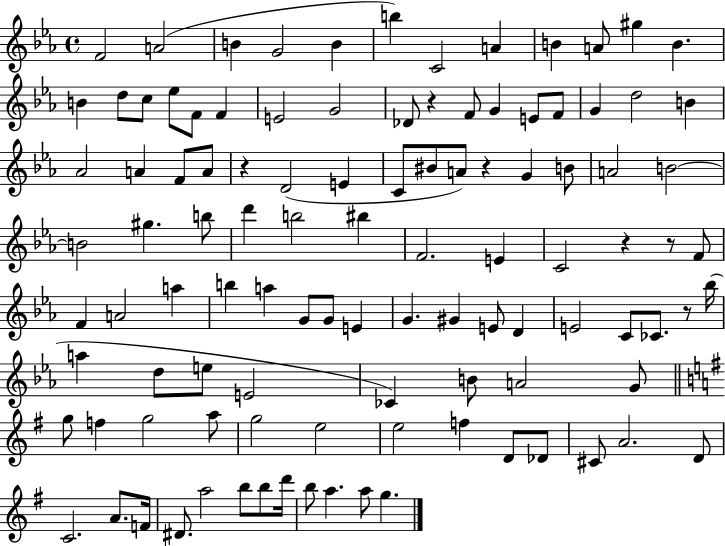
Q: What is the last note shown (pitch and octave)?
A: G5